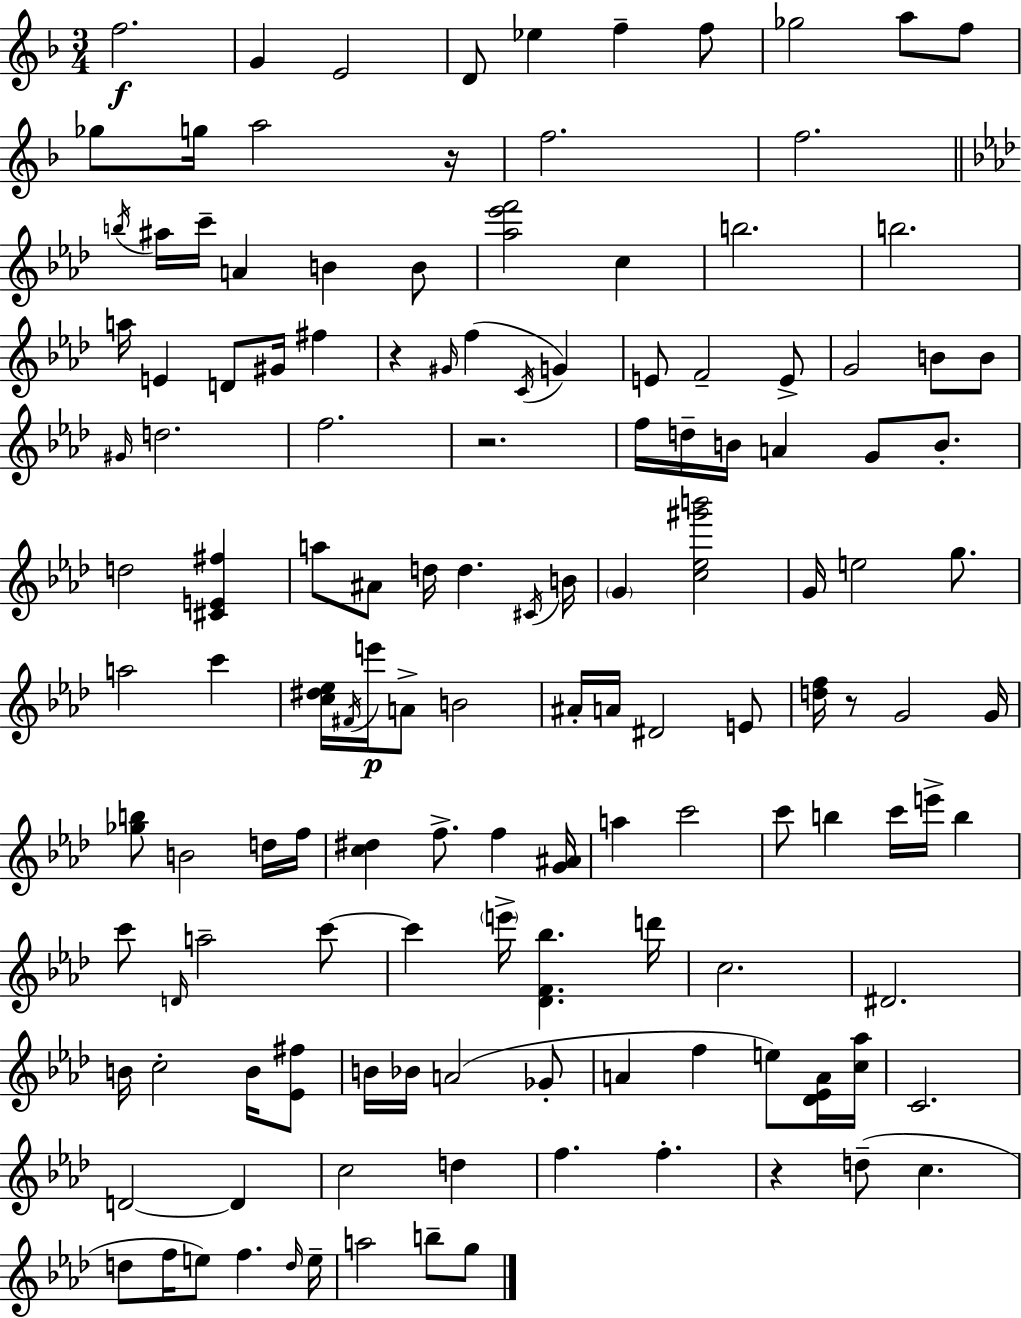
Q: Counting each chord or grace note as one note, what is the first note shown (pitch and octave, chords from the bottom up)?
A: F5